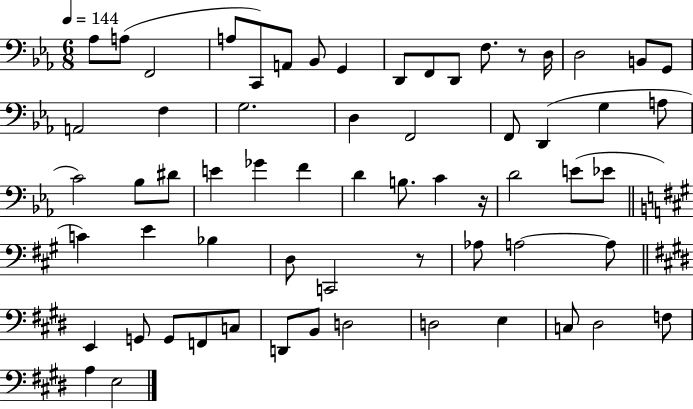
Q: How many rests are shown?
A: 3